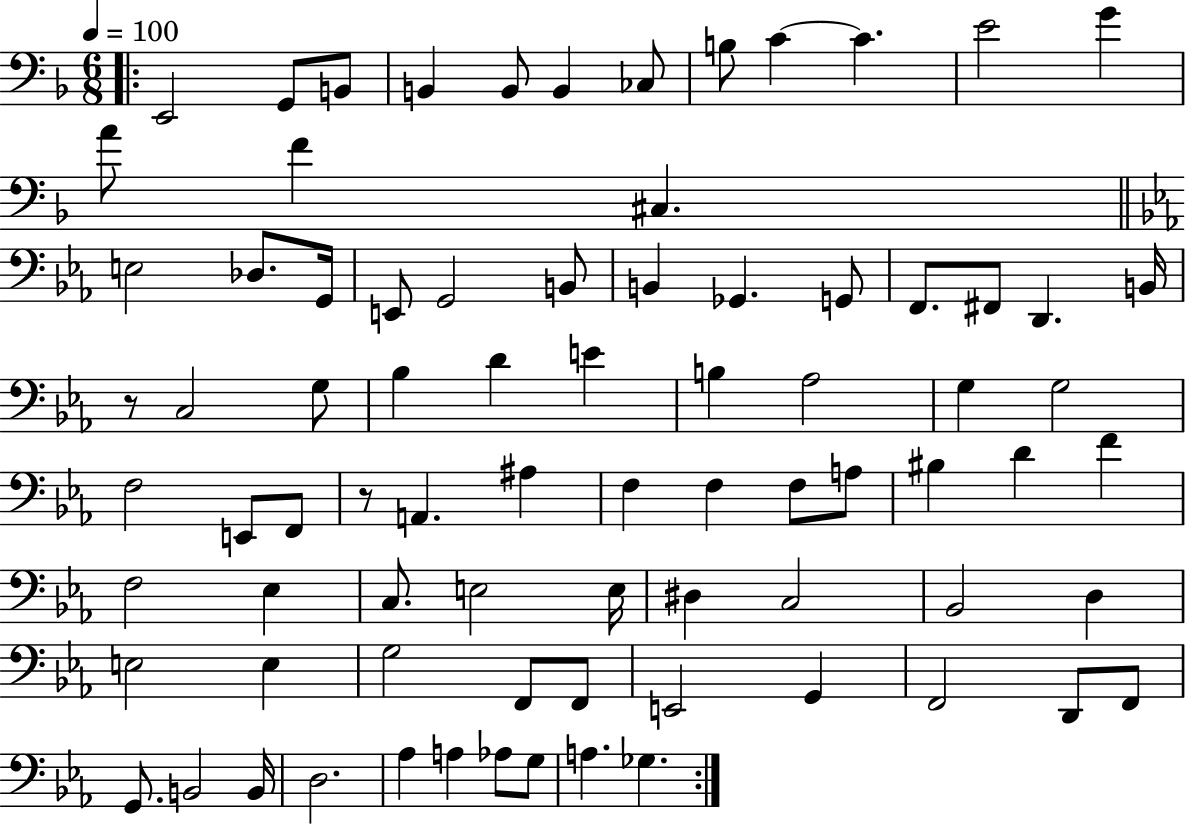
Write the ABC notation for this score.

X:1
T:
M:6/8
L:1/8
Q:1/4=100
K:F clef=bass
|: E,,4 G,, =B,, | =B,,2 =B,, =B,,2 _C, | =B, C2- C3 | E4 G2 |
A F2 ^C,3 ||
K:Eb clef=bass
=E,4 _D,3/2 G,,/2 | =E,, G,,4 =B,, | =B,,2 _G,,3 =G,, | F,,3/2 ^F,, D,,3 =B,,/2 |
z C,4 G, | B,2 D2 =E2 | =B,2 A,4 | G,2 G,4 |
F,4 =E,, F,, | z =A,,3 ^A,2 | F,2 F,2 F, =A, | ^B,2 D2 F2 |
F,4 E,2 | C,3/2 =E,4 =E,/2 | ^D,2 C,4 | B,,4 D,2 |
=E,4 =E,2 | G,4 F,, F,, | =E,,4 G,,2 | F,,4 D,, F,, |
G,,3/2 =B,,4 =B,,/2 | D,6 | A,2 =A,2 _A, G, | =A,3 _G,3 :|